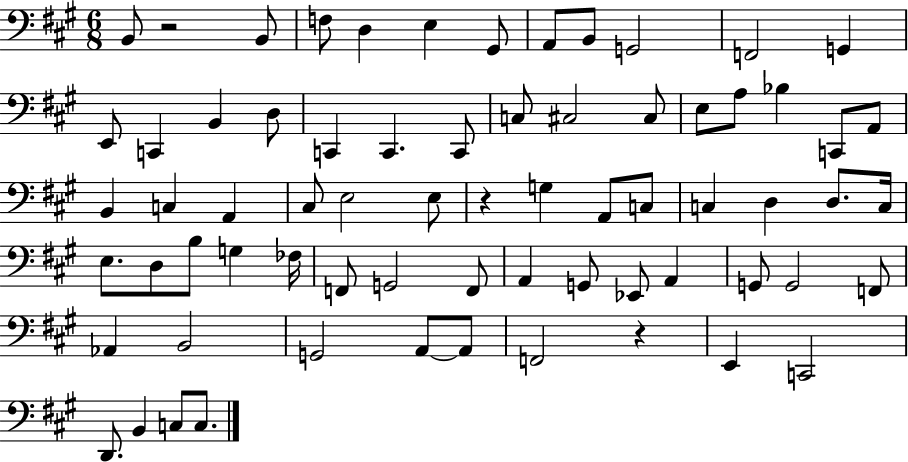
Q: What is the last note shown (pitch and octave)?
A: C3